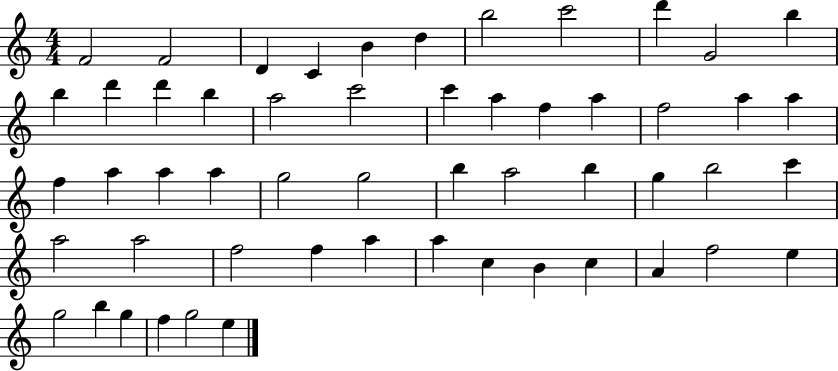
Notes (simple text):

F4/h F4/h D4/q C4/q B4/q D5/q B5/h C6/h D6/q G4/h B5/q B5/q D6/q D6/q B5/q A5/h C6/h C6/q A5/q F5/q A5/q F5/h A5/q A5/q F5/q A5/q A5/q A5/q G5/h G5/h B5/q A5/h B5/q G5/q B5/h C6/q A5/h A5/h F5/h F5/q A5/q A5/q C5/q B4/q C5/q A4/q F5/h E5/q G5/h B5/q G5/q F5/q G5/h E5/q